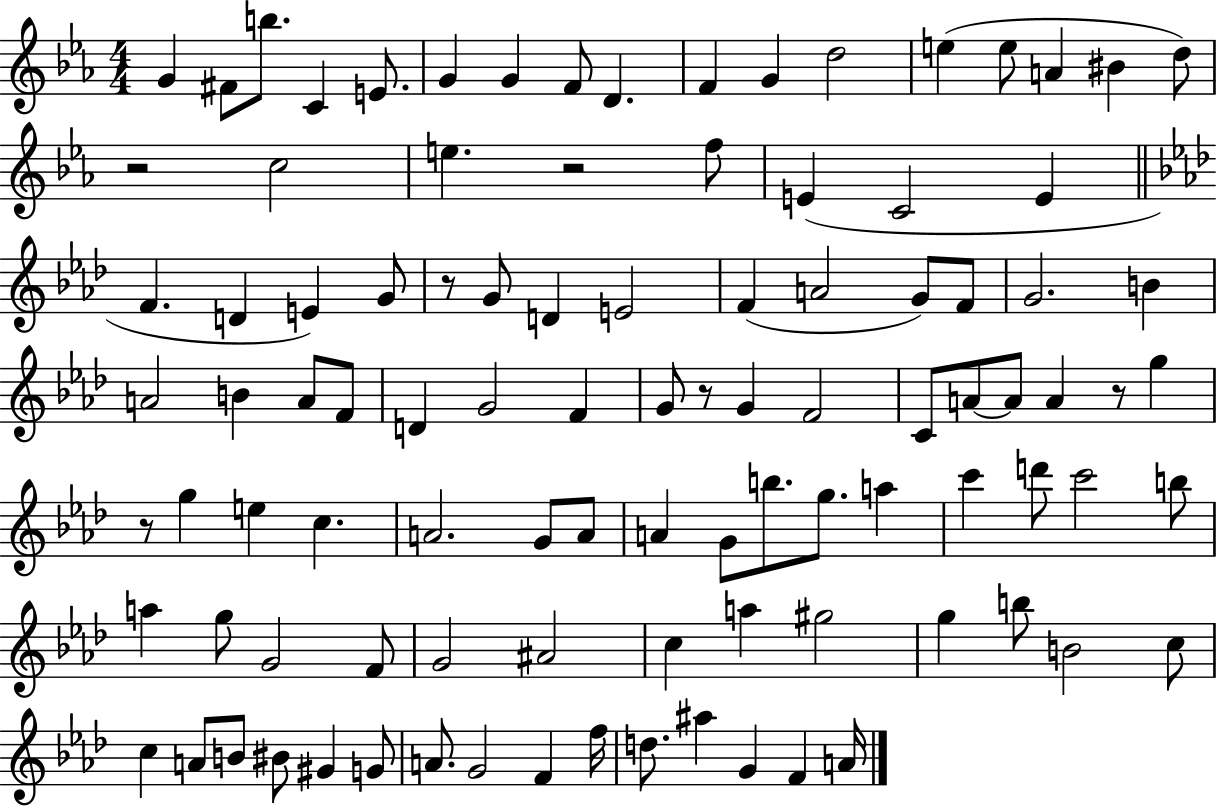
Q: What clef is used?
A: treble